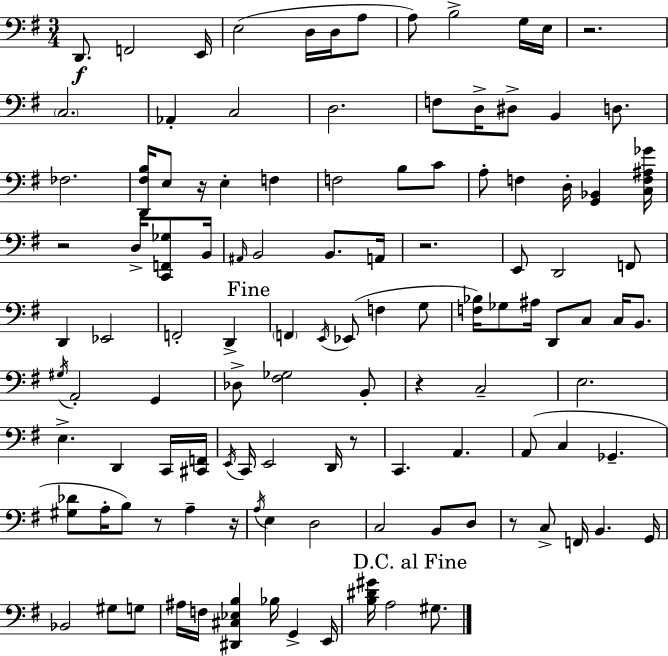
D2/e. F2/h E2/s E3/h D3/s D3/s A3/e A3/e B3/h G3/s E3/s R/h. C3/h. Ab2/q C3/h D3/h. F3/e D3/s D#3/e B2/q D3/e. Fb3/h. [D2,F#3,B3]/s E3/e R/s E3/q F3/q F3/h B3/e C4/e A3/e F3/q D3/s [G2,Bb2]/q [C3,F3,A#3,Gb4]/s R/h D3/s [C2,F2,Gb3]/e B2/s {A#2/s} B2/h B2/e. A2/s R/h. E2/e D2/h F2/e D2/q Eb2/h F2/h D2/q F2/q {E2/s} Eb2/e F3/q G3/e [F3,Bb3]/s Gb3/e A#3/s D2/e C3/e C3/s B2/e. {G#3/s} A2/h G2/q Db3/e [F#3,Gb3]/h B2/e R/q C3/h E3/h. E3/q. D2/q C2/s [C#2,F2]/s {E2/s} C2/s E2/h D2/s R/e C2/q. A2/q. A2/e C3/q Gb2/q. [G#3,Db4]/e A3/s B3/e R/e A3/q R/s {A3/s} E3/q D3/h C3/h B2/e D3/e R/e C3/e F2/s B2/q. G2/s Bb2/h G#3/e G3/e A#3/s F3/s [D#2,C#3,Eb3,B3]/q Bb3/s G2/q E2/s [B3,D#4,G#4]/s A3/h G#3/e.